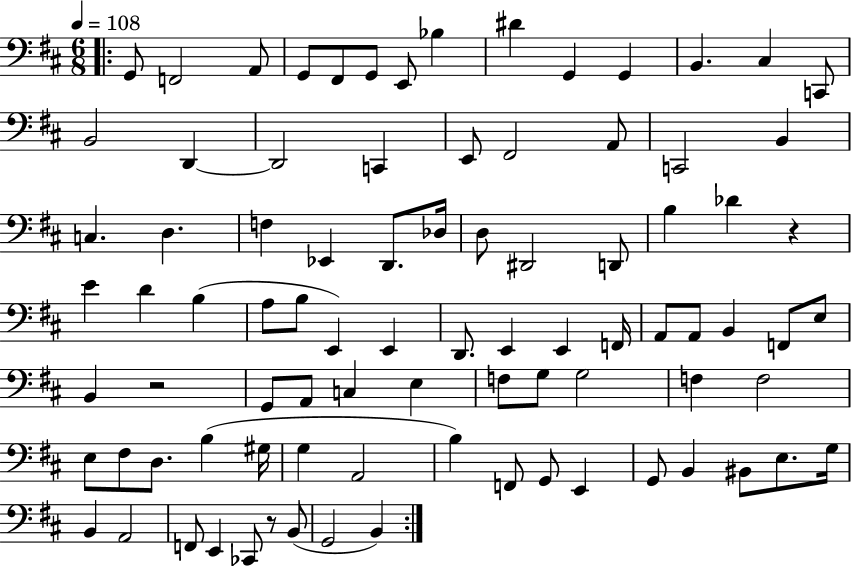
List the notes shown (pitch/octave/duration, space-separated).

G2/e F2/h A2/e G2/e F#2/e G2/e E2/e Bb3/q D#4/q G2/q G2/q B2/q. C#3/q C2/e B2/h D2/q D2/h C2/q E2/e F#2/h A2/e C2/h B2/q C3/q. D3/q. F3/q Eb2/q D2/e. Db3/s D3/e D#2/h D2/e B3/q Db4/q R/q E4/q D4/q B3/q A3/e B3/e E2/q E2/q D2/e. E2/q E2/q F2/s A2/e A2/e B2/q F2/e E3/e B2/q R/h G2/e A2/e C3/q E3/q F3/e G3/e G3/h F3/q F3/h E3/e F#3/e D3/e. B3/q G#3/s G3/q A2/h B3/q F2/e G2/e E2/q G2/e B2/q B#2/e E3/e. G3/s B2/q A2/h F2/e E2/q Cb2/e R/e B2/e G2/h B2/q